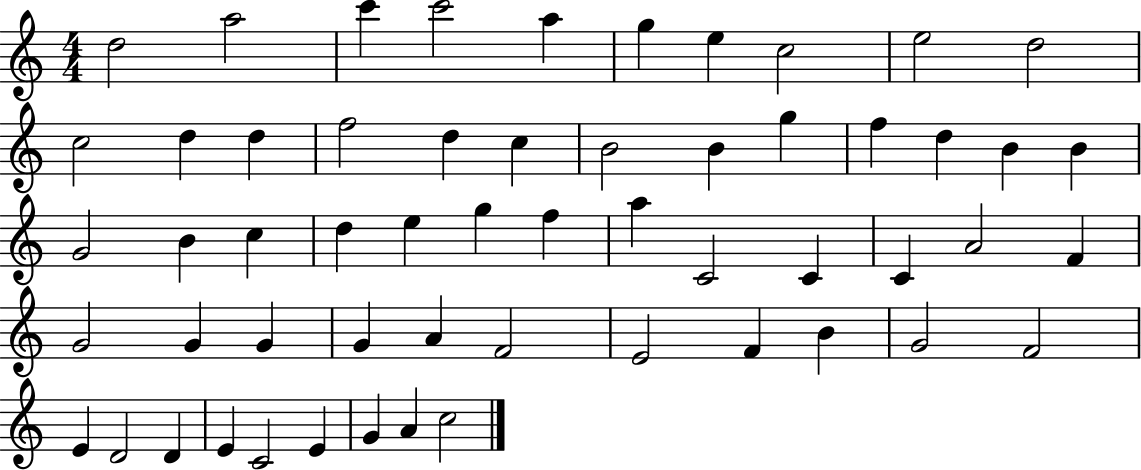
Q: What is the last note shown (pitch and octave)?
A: C5